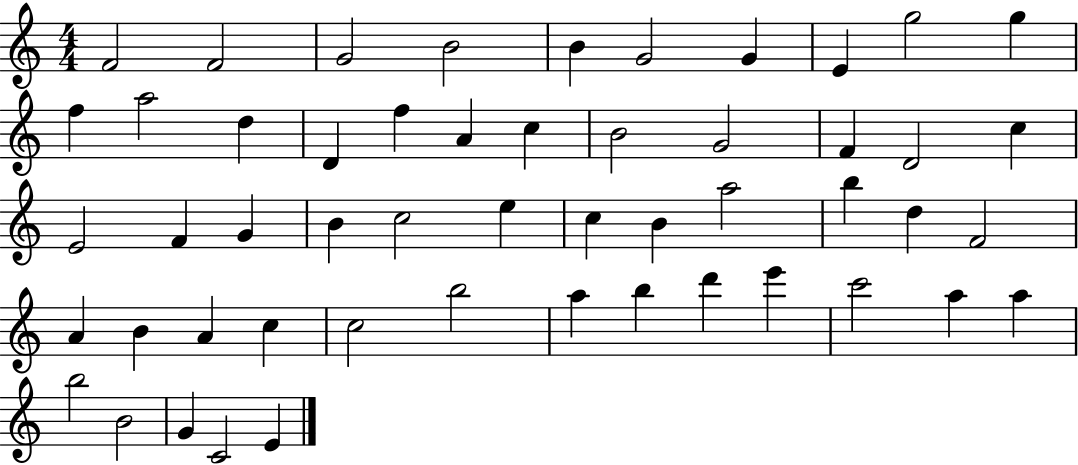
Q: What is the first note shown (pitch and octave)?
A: F4